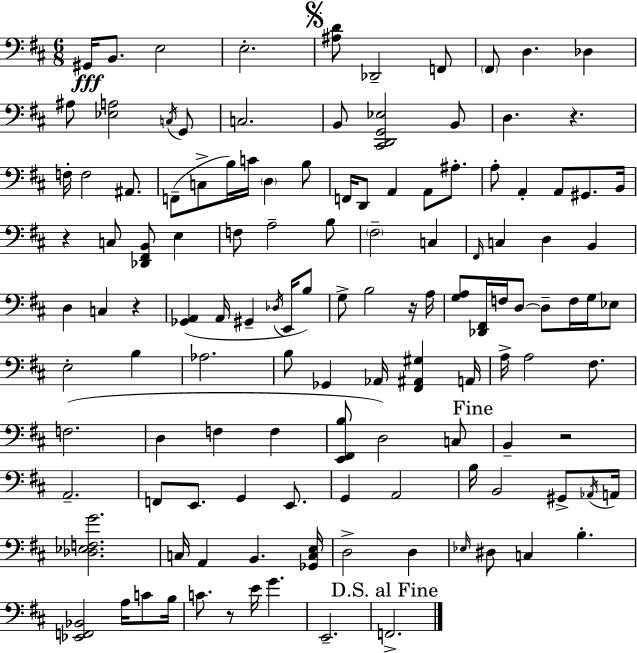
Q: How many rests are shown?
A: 6